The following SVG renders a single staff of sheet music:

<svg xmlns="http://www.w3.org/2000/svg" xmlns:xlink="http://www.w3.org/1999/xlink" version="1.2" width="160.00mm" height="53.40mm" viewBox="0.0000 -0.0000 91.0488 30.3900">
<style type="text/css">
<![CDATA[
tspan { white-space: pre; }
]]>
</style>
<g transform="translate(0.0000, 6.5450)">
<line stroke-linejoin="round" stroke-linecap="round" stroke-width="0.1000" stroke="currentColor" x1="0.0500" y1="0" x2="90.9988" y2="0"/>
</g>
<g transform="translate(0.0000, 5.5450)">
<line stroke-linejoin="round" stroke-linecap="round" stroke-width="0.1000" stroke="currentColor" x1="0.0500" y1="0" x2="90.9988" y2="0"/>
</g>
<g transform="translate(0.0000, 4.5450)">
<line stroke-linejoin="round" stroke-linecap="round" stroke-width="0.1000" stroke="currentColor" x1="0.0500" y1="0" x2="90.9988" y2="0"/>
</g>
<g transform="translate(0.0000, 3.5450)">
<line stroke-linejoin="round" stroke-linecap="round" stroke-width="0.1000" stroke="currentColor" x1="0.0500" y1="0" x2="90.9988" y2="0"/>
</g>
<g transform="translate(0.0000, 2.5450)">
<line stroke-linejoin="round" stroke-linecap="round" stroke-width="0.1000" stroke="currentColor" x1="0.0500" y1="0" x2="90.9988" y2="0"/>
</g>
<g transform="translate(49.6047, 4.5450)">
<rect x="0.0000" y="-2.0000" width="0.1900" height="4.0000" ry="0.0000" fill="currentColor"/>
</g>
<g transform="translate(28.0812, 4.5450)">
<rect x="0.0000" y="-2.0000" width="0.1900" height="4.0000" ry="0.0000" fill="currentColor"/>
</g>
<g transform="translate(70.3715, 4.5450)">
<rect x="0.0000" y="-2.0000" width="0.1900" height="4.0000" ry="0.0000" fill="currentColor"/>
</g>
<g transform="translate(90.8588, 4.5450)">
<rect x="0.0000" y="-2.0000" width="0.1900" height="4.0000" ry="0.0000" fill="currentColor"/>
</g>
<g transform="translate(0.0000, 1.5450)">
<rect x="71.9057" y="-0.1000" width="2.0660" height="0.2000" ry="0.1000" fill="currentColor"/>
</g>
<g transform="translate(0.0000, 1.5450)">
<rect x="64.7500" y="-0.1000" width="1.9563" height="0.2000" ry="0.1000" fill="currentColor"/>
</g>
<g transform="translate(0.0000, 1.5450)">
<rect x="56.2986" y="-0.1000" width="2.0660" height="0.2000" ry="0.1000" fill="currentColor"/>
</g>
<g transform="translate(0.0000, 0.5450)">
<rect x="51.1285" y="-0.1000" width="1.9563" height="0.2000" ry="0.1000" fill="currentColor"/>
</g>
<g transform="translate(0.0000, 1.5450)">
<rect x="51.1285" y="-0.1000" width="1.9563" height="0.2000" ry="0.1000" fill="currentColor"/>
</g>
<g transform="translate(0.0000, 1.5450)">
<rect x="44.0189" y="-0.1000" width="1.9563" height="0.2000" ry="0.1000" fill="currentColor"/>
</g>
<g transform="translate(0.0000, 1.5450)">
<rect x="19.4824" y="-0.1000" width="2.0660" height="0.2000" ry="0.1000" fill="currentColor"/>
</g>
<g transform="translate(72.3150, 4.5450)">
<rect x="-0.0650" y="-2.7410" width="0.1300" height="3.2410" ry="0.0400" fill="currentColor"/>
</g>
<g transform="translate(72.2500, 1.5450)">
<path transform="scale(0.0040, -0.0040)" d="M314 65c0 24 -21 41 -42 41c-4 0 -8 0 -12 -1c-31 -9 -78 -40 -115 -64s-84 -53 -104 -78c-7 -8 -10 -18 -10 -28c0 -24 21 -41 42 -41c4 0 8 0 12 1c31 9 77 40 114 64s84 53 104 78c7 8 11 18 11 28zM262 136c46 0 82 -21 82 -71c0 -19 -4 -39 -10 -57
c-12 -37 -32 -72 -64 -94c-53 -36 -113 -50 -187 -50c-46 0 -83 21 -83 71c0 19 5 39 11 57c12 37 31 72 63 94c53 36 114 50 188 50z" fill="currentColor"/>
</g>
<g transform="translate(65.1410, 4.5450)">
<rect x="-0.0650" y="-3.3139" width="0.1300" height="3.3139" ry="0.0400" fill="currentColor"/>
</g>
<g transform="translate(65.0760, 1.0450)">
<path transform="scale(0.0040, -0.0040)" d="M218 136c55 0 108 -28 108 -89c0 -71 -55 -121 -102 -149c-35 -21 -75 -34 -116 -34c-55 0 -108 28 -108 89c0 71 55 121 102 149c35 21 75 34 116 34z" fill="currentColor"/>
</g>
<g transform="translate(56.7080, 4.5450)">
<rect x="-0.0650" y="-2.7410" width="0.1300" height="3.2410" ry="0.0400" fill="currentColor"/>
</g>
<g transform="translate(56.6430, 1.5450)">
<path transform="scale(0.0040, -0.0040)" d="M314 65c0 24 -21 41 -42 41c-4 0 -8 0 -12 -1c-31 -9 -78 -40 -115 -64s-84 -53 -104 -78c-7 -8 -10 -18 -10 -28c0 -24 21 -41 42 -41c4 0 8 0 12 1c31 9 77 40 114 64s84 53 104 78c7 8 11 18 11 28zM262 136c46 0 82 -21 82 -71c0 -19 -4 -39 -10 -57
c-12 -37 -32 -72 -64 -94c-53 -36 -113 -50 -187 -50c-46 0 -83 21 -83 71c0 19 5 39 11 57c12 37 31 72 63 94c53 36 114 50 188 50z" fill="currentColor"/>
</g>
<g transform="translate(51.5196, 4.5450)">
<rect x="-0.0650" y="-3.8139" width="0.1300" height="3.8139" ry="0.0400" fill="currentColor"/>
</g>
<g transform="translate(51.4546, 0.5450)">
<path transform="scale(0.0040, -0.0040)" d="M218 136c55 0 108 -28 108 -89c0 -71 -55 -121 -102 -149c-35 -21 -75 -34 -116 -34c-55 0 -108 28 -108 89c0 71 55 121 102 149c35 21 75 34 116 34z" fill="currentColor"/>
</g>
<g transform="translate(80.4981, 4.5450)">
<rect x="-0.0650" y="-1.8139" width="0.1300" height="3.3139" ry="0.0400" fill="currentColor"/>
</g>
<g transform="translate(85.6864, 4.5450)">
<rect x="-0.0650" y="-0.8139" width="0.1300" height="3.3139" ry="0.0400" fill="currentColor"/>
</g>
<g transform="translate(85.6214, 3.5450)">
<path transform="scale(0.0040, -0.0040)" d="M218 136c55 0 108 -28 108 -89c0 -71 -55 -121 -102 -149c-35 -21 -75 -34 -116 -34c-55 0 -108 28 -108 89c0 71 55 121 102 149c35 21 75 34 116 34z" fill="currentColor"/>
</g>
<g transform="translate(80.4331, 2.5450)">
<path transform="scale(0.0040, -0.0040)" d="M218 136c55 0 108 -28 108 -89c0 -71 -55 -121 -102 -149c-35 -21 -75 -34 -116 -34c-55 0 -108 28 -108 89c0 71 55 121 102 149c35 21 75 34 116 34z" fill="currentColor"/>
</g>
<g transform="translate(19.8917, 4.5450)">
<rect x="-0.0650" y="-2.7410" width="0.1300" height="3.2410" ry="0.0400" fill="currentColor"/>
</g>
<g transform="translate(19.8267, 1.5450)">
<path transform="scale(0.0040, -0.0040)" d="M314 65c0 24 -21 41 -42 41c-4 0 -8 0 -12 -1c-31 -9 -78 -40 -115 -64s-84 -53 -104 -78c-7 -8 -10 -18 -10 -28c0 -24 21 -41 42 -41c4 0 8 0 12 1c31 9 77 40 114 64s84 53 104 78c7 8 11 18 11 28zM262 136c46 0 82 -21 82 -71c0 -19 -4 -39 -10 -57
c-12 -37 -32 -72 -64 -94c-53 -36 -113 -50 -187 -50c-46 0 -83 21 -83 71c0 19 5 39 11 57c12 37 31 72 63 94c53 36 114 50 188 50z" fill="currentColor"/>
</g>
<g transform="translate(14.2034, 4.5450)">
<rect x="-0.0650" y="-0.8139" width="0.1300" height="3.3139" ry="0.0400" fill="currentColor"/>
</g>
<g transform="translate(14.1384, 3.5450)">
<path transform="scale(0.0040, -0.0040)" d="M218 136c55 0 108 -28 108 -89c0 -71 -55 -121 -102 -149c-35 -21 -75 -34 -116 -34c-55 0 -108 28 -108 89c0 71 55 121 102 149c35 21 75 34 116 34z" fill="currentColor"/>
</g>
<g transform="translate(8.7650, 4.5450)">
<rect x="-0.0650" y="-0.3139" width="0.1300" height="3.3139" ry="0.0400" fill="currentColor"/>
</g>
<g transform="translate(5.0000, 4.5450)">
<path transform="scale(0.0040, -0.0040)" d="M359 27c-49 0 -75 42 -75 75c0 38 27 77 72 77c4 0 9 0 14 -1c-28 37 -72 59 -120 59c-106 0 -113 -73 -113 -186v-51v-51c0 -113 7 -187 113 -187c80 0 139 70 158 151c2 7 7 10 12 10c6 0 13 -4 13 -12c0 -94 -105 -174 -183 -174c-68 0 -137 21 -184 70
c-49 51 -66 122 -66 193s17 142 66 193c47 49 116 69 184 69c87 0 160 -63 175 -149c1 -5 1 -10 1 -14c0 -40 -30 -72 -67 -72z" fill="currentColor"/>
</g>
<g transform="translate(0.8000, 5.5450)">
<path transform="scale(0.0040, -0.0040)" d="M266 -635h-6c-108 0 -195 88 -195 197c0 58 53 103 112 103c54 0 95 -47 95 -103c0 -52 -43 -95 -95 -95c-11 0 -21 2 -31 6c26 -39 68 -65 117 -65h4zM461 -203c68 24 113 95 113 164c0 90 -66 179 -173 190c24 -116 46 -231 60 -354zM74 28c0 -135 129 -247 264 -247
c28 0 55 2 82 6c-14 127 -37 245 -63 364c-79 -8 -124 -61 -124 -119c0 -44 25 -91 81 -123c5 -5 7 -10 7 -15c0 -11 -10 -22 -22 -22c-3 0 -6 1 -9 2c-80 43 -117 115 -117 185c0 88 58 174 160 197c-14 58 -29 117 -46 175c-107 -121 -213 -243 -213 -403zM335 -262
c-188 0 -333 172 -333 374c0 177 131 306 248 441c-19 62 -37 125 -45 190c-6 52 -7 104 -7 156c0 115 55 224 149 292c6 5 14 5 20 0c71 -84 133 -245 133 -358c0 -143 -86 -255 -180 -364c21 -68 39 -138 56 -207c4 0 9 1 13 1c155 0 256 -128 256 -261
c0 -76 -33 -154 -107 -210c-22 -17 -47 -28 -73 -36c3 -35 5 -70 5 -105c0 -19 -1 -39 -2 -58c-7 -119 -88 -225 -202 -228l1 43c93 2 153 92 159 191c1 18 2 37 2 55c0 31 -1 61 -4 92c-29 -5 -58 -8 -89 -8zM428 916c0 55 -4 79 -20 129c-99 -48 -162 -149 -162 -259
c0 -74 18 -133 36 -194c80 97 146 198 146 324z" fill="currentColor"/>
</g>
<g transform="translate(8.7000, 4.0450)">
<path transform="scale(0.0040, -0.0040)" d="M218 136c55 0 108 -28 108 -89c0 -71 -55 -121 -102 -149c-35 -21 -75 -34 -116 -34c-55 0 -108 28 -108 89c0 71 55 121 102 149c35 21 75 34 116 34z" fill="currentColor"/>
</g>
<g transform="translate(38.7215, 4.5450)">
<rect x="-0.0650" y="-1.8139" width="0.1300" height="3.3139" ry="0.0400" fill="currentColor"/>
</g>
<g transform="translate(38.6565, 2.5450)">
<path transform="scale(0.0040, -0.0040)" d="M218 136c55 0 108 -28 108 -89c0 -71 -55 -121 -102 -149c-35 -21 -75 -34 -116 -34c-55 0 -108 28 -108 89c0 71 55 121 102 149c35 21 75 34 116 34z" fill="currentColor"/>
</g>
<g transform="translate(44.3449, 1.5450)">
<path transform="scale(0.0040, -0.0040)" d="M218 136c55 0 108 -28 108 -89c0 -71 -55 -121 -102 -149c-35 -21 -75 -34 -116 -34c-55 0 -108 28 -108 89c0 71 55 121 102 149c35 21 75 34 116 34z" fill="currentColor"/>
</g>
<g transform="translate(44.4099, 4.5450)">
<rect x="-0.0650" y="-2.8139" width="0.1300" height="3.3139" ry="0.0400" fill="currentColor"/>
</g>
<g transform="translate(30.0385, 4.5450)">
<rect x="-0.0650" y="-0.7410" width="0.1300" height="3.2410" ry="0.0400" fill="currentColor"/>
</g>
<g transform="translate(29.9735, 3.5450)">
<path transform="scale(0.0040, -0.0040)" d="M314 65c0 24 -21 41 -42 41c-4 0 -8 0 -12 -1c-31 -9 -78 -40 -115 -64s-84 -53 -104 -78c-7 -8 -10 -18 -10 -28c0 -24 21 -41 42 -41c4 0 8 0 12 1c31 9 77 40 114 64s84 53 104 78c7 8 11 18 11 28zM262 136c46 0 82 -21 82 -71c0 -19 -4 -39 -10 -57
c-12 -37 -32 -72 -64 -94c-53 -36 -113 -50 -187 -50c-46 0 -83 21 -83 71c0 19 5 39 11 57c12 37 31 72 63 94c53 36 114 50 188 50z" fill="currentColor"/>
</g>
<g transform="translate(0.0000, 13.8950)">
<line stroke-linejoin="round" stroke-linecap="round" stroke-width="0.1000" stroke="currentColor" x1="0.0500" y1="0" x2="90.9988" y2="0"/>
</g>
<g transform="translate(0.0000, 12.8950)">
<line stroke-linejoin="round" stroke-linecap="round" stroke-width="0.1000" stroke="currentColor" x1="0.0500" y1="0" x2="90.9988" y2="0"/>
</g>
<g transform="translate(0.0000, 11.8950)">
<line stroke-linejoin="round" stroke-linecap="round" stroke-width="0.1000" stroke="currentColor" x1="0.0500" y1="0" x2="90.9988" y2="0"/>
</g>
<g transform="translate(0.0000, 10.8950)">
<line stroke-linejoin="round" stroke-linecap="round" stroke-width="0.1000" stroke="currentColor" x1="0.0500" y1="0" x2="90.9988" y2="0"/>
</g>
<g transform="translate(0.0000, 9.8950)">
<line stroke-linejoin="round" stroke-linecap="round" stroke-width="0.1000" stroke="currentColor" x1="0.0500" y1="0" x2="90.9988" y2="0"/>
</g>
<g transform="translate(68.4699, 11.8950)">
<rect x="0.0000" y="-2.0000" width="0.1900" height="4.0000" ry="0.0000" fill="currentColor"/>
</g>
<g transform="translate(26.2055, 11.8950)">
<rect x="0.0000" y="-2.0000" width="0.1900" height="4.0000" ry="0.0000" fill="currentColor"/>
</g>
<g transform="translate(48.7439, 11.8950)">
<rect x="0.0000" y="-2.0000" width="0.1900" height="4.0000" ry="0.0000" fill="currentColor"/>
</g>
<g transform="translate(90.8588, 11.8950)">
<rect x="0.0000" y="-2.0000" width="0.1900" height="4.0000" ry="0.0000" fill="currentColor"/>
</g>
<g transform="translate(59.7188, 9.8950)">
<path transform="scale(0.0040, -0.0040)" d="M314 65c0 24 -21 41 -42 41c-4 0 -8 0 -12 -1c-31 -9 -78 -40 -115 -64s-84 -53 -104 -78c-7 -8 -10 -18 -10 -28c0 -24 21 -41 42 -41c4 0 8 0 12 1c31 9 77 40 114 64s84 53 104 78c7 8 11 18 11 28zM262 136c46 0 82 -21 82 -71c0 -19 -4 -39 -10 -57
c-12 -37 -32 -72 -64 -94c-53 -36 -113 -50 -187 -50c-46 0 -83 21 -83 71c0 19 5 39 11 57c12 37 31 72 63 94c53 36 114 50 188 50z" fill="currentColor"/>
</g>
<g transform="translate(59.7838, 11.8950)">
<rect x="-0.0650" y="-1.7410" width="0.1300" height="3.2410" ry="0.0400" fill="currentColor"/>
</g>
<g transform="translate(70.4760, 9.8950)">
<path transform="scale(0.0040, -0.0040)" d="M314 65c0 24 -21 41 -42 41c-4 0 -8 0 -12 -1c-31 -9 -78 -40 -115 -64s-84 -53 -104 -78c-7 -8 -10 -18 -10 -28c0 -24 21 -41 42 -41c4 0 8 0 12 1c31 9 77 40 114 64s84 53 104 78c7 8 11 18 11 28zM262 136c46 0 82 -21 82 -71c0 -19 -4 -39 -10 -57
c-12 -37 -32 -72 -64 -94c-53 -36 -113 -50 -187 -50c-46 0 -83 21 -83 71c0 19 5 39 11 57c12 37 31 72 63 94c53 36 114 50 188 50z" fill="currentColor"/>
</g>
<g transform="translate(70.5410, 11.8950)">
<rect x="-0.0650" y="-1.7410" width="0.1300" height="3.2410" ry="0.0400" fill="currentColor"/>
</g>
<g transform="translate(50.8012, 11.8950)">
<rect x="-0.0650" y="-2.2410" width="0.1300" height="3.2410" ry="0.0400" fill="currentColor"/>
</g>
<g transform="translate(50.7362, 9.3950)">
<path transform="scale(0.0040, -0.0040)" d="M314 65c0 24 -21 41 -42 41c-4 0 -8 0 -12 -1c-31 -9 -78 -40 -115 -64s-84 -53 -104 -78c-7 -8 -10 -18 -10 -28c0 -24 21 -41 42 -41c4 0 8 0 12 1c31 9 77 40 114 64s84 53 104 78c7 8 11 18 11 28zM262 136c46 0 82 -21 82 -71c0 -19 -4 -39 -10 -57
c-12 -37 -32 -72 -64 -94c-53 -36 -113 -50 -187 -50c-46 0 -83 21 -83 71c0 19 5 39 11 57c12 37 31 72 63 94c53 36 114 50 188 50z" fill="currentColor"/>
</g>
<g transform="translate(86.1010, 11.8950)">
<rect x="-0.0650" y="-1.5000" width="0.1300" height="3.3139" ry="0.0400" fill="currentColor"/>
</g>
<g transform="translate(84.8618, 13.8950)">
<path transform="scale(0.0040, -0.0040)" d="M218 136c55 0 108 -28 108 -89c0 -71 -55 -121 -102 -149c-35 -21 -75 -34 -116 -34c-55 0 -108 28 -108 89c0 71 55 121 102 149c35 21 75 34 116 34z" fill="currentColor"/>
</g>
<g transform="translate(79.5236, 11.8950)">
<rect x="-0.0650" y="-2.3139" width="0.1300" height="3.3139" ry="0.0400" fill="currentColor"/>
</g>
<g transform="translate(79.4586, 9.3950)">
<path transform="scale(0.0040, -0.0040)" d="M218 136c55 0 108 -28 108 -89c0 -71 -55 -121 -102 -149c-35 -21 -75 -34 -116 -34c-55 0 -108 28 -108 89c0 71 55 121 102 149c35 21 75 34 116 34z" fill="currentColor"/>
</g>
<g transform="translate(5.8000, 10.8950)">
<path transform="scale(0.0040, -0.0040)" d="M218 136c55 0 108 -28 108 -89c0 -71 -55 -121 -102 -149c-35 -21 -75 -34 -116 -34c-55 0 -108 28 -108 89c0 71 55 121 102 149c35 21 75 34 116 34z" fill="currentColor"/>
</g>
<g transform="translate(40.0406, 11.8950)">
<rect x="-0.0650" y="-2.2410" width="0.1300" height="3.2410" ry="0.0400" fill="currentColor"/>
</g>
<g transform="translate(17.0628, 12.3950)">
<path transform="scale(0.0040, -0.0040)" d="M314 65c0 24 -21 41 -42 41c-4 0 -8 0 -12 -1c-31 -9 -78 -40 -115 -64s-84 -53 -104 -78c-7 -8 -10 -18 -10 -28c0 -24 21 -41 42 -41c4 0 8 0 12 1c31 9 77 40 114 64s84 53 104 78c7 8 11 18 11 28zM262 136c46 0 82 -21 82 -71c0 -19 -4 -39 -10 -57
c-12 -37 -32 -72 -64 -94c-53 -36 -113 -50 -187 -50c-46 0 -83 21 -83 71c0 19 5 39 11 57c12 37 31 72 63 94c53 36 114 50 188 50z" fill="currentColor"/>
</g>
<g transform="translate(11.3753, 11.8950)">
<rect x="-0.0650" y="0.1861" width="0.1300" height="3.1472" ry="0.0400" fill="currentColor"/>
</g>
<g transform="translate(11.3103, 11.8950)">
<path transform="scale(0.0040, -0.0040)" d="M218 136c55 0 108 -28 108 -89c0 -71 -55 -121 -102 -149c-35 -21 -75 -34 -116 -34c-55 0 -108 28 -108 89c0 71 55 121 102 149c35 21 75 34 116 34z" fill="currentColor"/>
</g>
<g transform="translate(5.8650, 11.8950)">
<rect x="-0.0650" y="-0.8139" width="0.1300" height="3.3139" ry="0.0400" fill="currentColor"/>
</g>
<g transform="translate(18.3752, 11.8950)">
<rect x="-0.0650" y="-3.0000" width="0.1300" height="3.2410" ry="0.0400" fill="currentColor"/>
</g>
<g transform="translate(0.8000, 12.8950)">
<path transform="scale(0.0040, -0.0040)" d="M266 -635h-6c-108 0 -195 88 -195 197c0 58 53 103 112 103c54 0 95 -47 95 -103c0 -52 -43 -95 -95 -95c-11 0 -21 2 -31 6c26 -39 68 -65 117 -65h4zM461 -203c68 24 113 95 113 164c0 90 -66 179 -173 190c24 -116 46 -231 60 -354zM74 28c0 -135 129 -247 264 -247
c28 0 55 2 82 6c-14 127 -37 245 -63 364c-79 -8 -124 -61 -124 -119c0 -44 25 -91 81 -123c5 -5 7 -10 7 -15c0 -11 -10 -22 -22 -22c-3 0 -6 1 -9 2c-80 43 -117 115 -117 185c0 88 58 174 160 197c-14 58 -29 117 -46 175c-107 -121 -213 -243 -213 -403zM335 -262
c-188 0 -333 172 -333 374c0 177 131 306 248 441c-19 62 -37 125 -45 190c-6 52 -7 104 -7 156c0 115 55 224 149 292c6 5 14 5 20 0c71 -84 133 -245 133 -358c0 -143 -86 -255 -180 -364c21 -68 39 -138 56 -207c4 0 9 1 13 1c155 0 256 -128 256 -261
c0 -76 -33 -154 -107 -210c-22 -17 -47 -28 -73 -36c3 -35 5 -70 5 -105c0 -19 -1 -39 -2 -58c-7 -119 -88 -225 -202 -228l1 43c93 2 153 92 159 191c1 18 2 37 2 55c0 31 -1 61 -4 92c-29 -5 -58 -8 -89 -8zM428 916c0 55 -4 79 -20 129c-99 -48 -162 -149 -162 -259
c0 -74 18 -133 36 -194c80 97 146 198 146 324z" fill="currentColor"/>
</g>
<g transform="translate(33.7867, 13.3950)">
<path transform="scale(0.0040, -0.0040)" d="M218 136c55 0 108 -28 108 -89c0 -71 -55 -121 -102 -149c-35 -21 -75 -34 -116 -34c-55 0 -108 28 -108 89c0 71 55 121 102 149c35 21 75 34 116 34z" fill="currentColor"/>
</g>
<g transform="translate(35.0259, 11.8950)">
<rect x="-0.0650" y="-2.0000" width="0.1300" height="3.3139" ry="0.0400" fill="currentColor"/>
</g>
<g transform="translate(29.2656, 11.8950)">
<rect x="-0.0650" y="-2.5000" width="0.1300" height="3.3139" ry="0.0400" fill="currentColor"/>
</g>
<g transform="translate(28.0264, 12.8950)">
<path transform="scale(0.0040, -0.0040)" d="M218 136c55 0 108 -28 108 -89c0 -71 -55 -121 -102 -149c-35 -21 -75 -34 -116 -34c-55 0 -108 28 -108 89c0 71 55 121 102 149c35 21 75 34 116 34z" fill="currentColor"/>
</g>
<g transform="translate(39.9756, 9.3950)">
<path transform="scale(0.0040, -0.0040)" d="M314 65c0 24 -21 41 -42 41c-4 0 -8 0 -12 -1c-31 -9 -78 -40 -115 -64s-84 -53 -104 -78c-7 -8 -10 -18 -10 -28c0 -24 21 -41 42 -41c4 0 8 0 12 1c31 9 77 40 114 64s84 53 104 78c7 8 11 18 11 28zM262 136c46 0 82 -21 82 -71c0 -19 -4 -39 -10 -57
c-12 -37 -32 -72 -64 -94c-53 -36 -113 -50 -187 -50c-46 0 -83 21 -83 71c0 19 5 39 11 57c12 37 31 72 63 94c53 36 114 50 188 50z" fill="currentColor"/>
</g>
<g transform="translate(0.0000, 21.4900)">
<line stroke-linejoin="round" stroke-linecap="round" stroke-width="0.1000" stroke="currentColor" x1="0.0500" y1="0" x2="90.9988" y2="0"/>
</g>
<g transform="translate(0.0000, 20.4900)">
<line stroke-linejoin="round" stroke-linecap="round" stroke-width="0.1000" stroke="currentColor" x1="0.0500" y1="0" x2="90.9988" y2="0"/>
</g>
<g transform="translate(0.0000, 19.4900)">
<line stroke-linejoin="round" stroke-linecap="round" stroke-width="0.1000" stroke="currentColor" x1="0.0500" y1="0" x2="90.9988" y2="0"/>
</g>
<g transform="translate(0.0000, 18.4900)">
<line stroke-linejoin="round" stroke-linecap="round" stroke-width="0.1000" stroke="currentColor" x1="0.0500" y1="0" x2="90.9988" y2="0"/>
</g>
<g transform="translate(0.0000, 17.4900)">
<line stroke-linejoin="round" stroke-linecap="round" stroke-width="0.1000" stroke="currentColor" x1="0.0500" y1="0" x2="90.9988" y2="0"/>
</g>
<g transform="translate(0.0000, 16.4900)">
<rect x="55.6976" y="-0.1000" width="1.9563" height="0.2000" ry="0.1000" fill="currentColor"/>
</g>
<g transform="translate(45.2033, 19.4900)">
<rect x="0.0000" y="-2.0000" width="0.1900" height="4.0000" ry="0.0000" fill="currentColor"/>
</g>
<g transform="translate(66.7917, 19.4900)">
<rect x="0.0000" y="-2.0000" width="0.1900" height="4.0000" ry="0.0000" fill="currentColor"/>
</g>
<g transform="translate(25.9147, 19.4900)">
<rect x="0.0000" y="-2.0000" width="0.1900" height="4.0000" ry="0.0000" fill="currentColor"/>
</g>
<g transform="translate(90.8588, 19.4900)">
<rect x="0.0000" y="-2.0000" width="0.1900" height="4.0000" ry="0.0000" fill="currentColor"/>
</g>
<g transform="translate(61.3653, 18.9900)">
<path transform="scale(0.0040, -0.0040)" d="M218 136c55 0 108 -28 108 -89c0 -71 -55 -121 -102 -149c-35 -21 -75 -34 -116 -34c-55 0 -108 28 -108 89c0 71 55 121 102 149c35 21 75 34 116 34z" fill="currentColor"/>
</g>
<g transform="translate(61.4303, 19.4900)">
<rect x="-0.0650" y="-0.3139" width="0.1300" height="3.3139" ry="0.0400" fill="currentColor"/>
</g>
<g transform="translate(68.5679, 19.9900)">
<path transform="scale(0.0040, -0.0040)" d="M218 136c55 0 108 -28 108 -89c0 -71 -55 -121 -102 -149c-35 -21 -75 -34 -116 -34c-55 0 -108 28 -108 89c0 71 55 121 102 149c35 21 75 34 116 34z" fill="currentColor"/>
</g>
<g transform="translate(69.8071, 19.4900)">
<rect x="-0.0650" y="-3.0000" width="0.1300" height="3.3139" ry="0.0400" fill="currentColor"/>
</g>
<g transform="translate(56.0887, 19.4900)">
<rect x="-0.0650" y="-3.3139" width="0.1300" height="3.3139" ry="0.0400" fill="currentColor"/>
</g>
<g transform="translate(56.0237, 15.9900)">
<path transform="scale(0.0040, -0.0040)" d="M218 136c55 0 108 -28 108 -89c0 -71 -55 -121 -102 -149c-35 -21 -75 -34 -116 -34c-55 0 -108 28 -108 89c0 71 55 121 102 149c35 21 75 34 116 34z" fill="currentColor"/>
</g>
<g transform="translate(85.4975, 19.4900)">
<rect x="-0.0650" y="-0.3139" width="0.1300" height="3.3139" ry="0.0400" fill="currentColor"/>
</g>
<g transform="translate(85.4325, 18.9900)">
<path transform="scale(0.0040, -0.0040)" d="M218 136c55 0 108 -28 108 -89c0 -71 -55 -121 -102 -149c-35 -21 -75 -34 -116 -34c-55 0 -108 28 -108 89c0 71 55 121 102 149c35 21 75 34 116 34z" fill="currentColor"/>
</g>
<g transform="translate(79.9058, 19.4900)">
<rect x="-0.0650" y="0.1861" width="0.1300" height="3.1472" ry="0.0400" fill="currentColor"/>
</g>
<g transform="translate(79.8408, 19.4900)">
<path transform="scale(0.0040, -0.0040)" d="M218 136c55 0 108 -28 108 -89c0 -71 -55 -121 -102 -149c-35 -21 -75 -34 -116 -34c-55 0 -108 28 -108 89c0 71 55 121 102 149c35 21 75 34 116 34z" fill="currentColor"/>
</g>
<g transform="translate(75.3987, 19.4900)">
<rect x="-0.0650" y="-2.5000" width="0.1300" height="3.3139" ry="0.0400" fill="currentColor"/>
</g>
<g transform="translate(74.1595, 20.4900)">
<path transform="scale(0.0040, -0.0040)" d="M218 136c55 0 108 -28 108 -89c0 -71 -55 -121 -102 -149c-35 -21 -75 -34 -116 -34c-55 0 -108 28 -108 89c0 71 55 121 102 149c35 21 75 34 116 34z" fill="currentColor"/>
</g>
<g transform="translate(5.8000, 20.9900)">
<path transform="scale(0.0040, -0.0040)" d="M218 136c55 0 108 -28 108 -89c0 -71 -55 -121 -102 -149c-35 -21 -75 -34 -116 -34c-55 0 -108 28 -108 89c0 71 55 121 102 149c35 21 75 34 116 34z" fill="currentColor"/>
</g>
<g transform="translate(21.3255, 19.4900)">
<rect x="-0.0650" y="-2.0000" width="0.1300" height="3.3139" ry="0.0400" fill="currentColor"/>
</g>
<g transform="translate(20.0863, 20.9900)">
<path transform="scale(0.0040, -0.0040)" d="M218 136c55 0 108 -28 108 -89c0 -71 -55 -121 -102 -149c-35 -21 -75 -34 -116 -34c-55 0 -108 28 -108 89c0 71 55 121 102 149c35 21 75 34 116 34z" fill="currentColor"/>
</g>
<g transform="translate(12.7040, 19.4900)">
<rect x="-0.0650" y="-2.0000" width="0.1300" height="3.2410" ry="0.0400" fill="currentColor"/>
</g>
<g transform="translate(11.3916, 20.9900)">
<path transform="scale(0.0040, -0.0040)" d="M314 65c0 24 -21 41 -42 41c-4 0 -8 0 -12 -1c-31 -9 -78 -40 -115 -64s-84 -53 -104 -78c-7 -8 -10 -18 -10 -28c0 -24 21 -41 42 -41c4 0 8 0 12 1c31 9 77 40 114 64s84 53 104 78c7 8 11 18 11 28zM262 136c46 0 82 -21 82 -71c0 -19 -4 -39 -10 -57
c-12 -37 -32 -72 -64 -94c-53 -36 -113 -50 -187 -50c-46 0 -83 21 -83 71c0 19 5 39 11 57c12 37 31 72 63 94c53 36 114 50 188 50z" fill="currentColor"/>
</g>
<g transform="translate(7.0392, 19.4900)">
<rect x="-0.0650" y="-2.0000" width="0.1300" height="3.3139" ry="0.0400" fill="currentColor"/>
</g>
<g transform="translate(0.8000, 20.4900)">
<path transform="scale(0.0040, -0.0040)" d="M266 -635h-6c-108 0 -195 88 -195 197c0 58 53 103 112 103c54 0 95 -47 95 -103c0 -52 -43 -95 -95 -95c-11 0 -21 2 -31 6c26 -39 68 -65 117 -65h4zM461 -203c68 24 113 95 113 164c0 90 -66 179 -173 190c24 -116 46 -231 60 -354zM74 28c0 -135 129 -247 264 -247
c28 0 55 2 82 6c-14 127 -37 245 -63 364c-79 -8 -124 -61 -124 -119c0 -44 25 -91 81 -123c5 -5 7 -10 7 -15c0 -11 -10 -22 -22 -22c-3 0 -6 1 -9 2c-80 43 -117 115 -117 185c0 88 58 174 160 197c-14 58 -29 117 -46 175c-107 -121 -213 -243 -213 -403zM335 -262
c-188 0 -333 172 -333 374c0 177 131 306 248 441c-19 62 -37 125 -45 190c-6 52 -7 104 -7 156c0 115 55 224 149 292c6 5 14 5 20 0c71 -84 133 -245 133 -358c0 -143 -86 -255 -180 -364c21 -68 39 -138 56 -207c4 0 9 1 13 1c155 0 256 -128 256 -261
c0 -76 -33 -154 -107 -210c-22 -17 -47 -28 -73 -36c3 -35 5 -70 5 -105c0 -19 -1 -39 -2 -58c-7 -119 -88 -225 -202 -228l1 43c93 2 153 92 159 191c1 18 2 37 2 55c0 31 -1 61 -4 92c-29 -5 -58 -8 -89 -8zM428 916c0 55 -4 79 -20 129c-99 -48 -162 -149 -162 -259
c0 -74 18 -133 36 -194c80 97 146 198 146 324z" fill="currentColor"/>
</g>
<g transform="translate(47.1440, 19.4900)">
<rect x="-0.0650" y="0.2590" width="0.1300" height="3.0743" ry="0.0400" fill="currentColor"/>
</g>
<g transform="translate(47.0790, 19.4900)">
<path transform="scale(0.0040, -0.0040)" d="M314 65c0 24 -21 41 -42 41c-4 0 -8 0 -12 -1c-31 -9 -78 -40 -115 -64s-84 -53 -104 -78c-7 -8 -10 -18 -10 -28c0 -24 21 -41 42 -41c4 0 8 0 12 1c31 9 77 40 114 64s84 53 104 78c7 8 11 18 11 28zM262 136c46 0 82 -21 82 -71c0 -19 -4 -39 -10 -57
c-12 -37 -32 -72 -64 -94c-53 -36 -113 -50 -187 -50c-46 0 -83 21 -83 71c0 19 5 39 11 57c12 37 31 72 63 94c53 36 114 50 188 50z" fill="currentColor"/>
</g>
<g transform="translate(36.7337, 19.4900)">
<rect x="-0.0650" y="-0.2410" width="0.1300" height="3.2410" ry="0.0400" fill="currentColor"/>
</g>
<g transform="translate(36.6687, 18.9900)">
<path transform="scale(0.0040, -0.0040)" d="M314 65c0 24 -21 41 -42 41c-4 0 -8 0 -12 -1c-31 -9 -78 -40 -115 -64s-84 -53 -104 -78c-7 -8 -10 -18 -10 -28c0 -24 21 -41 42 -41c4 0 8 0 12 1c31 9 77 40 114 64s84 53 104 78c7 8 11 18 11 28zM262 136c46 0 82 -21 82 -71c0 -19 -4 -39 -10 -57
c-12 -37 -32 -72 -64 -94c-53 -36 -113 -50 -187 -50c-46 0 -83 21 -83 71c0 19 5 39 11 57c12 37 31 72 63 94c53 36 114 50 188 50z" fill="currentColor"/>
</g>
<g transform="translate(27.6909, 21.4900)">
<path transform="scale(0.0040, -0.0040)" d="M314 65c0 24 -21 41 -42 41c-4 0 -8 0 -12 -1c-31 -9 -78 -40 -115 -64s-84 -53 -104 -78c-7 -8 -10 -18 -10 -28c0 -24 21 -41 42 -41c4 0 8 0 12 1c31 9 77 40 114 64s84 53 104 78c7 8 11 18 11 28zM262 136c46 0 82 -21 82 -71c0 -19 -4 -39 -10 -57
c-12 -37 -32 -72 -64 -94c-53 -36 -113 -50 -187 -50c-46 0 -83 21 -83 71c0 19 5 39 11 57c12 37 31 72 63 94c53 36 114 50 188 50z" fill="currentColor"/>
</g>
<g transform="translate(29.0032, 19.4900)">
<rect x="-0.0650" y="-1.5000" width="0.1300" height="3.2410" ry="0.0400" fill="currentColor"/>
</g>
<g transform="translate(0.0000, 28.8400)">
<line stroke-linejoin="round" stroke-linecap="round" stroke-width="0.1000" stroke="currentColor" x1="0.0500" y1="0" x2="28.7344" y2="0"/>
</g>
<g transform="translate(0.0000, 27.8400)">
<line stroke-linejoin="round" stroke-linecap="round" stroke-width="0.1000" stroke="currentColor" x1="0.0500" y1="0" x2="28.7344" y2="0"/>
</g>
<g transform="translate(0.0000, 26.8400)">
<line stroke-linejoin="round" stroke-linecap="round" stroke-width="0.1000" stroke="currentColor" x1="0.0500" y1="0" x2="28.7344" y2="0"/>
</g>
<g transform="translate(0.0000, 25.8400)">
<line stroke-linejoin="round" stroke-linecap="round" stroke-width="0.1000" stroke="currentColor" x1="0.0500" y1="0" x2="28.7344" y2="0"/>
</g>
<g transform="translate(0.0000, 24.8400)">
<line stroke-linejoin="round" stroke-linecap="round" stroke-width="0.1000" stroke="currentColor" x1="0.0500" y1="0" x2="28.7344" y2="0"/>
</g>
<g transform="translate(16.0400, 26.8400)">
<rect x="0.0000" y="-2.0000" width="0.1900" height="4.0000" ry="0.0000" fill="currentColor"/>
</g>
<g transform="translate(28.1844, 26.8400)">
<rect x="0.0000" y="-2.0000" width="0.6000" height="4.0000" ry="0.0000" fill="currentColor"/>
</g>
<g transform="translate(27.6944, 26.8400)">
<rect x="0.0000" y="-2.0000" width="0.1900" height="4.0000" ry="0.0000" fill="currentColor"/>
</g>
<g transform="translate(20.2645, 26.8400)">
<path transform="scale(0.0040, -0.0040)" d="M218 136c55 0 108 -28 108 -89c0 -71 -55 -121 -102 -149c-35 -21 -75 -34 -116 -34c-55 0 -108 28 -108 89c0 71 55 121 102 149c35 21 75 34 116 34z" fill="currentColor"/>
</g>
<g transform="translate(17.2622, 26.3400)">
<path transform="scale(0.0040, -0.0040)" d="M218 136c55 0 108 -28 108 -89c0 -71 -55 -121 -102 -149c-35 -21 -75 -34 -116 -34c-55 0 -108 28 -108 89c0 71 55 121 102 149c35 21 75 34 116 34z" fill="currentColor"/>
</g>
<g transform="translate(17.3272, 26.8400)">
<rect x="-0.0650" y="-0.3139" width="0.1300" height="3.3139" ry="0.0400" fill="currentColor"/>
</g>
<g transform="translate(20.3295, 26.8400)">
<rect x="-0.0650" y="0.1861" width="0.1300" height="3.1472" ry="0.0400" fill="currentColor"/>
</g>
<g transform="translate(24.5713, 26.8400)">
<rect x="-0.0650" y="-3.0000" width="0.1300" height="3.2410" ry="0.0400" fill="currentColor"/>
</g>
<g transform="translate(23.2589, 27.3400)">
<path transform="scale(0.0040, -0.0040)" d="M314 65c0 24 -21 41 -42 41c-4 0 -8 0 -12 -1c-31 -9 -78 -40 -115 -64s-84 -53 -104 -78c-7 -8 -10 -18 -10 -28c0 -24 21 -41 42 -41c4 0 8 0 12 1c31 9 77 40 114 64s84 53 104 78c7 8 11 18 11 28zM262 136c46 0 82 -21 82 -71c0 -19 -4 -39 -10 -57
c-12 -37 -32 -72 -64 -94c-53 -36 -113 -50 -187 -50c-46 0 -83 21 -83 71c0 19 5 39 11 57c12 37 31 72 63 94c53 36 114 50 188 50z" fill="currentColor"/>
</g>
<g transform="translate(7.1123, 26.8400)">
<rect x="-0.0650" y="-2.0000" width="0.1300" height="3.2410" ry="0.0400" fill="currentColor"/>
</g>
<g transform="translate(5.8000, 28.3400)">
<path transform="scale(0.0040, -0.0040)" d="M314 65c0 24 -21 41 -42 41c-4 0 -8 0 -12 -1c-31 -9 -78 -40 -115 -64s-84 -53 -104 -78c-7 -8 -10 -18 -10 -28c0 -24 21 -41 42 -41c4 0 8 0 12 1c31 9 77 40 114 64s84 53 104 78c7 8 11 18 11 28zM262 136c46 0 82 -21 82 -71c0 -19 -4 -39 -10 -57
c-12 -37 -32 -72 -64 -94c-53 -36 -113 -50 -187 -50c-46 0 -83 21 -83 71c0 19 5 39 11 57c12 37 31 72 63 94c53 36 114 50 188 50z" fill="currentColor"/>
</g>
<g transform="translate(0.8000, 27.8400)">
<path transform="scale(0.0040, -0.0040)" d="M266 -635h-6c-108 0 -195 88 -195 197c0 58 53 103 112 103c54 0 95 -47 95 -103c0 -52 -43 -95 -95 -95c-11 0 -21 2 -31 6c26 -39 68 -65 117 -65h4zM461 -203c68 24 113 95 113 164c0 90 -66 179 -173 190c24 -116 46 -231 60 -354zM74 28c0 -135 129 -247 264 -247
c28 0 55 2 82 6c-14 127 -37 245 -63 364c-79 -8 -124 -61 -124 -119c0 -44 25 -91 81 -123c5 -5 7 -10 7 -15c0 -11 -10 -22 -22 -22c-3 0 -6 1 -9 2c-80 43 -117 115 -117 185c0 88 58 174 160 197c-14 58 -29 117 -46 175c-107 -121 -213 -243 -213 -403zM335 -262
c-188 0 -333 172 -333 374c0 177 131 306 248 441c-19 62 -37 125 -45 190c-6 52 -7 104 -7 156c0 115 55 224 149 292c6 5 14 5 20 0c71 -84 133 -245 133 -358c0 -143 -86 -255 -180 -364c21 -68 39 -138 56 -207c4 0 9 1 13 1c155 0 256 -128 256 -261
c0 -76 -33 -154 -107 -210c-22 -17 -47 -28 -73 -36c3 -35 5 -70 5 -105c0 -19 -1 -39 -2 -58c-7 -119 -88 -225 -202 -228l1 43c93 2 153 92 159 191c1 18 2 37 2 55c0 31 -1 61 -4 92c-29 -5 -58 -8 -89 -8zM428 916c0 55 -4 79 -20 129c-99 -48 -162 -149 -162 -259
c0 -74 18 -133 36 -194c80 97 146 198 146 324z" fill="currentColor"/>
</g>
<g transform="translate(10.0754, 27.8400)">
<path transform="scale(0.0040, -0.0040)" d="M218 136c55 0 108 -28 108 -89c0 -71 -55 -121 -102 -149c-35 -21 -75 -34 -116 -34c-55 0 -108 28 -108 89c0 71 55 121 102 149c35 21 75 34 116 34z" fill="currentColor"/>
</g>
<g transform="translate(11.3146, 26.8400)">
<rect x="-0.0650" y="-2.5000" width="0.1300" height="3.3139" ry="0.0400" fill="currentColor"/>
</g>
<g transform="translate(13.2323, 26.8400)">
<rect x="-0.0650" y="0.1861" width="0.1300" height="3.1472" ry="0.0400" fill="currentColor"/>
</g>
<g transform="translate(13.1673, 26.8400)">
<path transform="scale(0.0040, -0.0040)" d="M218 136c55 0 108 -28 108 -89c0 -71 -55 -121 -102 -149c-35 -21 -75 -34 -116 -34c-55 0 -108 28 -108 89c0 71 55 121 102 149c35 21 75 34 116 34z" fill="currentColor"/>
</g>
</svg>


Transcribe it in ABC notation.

X:1
T:
M:C
L:1/8
K:C
c2 d2 a4 | d4 f2 a2 | c'2 a4 b2 | a4 f2 d2 |
d2 B2 A4 | G2 F2 g4 | g4 f4 | f4 g2 E2 |
F2 F4 F2 | E4 c4 | B4 b2 c2 | A2 G2 B2 c2 |
F4 G2 B2 | c2 B2 A4 |]